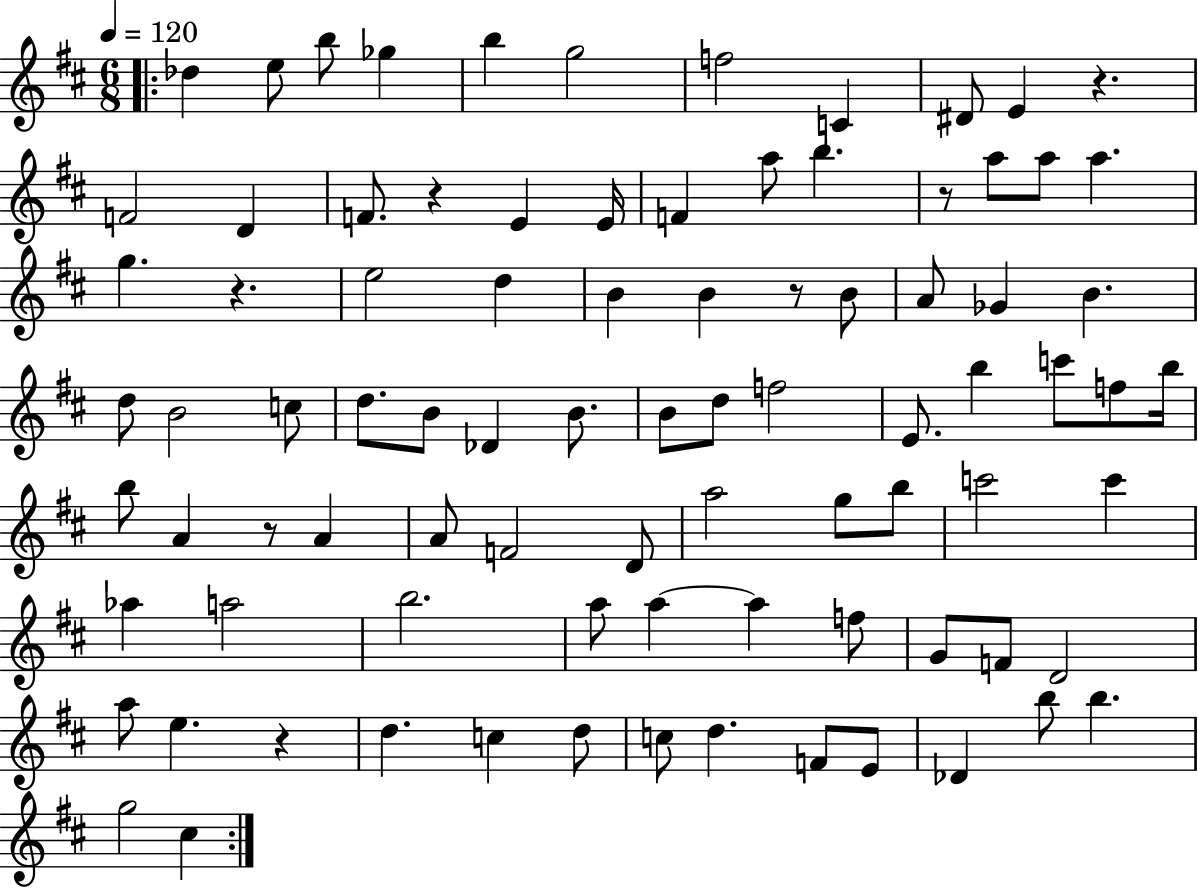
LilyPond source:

{
  \clef treble
  \numericTimeSignature
  \time 6/8
  \key d \major
  \tempo 4 = 120
  \repeat volta 2 { \bar ".|:" des''4 e''8 b''8 ges''4 | b''4 g''2 | f''2 c'4 | dis'8 e'4 r4. | \break f'2 d'4 | f'8. r4 e'4 e'16 | f'4 a''8 b''4. | r8 a''8 a''8 a''4. | \break g''4. r4. | e''2 d''4 | b'4 b'4 r8 b'8 | a'8 ges'4 b'4. | \break d''8 b'2 c''8 | d''8. b'8 des'4 b'8. | b'8 d''8 f''2 | e'8. b''4 c'''8 f''8 b''16 | \break b''8 a'4 r8 a'4 | a'8 f'2 d'8 | a''2 g''8 b''8 | c'''2 c'''4 | \break aes''4 a''2 | b''2. | a''8 a''4~ a''4 f''8 | g'8 f'8 d'2 | \break a''8 e''4. r4 | d''4. c''4 d''8 | c''8 d''4. f'8 e'8 | des'4 b''8 b''4. | \break g''2 cis''4 | }
}